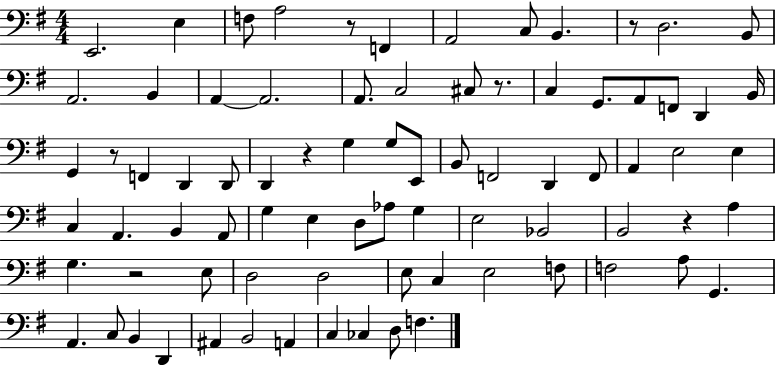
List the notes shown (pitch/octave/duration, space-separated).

E2/h. E3/q F3/e A3/h R/e F2/q A2/h C3/e B2/q. R/e D3/h. B2/e A2/h. B2/q A2/q A2/h. A2/e. C3/h C#3/e R/e. C3/q G2/e. A2/e F2/e D2/q B2/s G2/q R/e F2/q D2/q D2/e D2/q R/q G3/q G3/e E2/e B2/e F2/h D2/q F2/e A2/q E3/h E3/q C3/q A2/q. B2/q A2/e G3/q E3/q D3/e Ab3/e G3/q E3/h Bb2/h B2/h R/q A3/q G3/q. R/h E3/e D3/h D3/h E3/e C3/q E3/h F3/e F3/h A3/e G2/q. A2/q. C3/e B2/q D2/q A#2/q B2/h A2/q C3/q Cb3/q D3/e F3/q.